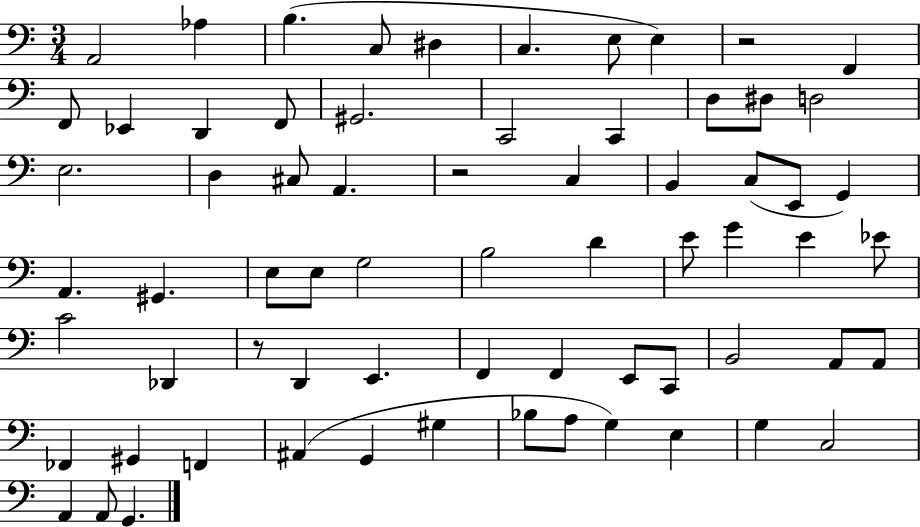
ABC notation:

X:1
T:
M:3/4
L:1/8
K:C clef=bass
A,,4 _A,2 | (B,3 C, ^D,2 | C,3 E, E,2) | z4 F,,2 |
F,, _E,,2 D,,2 F,, | ^G,,6 | C,,4 C,,2 | D, ^D, =D,4 |
E,6 | D,2 ^C, A,,3 | z4 C,2 | B,,2 (C, E,, G,,2) |
A,,3 ^G,,3 | E, E, G,4 | B,4 D2 | E G2 E2 _E |
C4 _D,,2 | z D,,2 E,,3 | F,,2 F,,2 E,, C,, | B,,4 A,, A,, |
_F,,2 ^G,,2 =F,,2 | (^A,,2 G,,2 ^G,2 | _B, A, G,2) E,2 | G,2 C,4 |
A,,2 A,, G,,3 |]